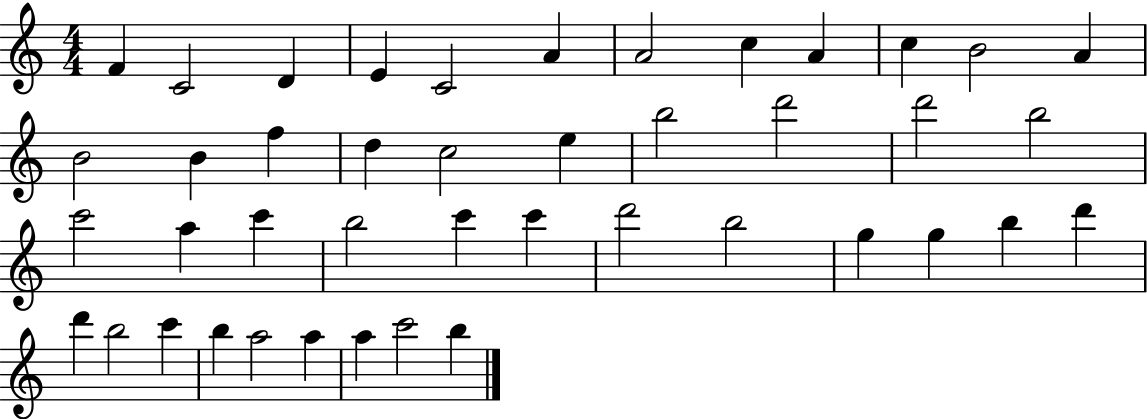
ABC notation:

X:1
T:
M:4/4
L:1/8
K:C
F2 C4 D2 | E2 C4 A2 | A4 c2 A2 | c2 B4 A2 |
B4 B2 f2 | d2 c4 e2 | b4 d'4 | d'4 b4 |
c'4 a2 c'2 | b4 c'2 c'2 | d'4 b4 | g2 g2 b2 d'2 |
d'2 b4 c'2 | b2 a4 a2 | a2 c'4 b2 |]